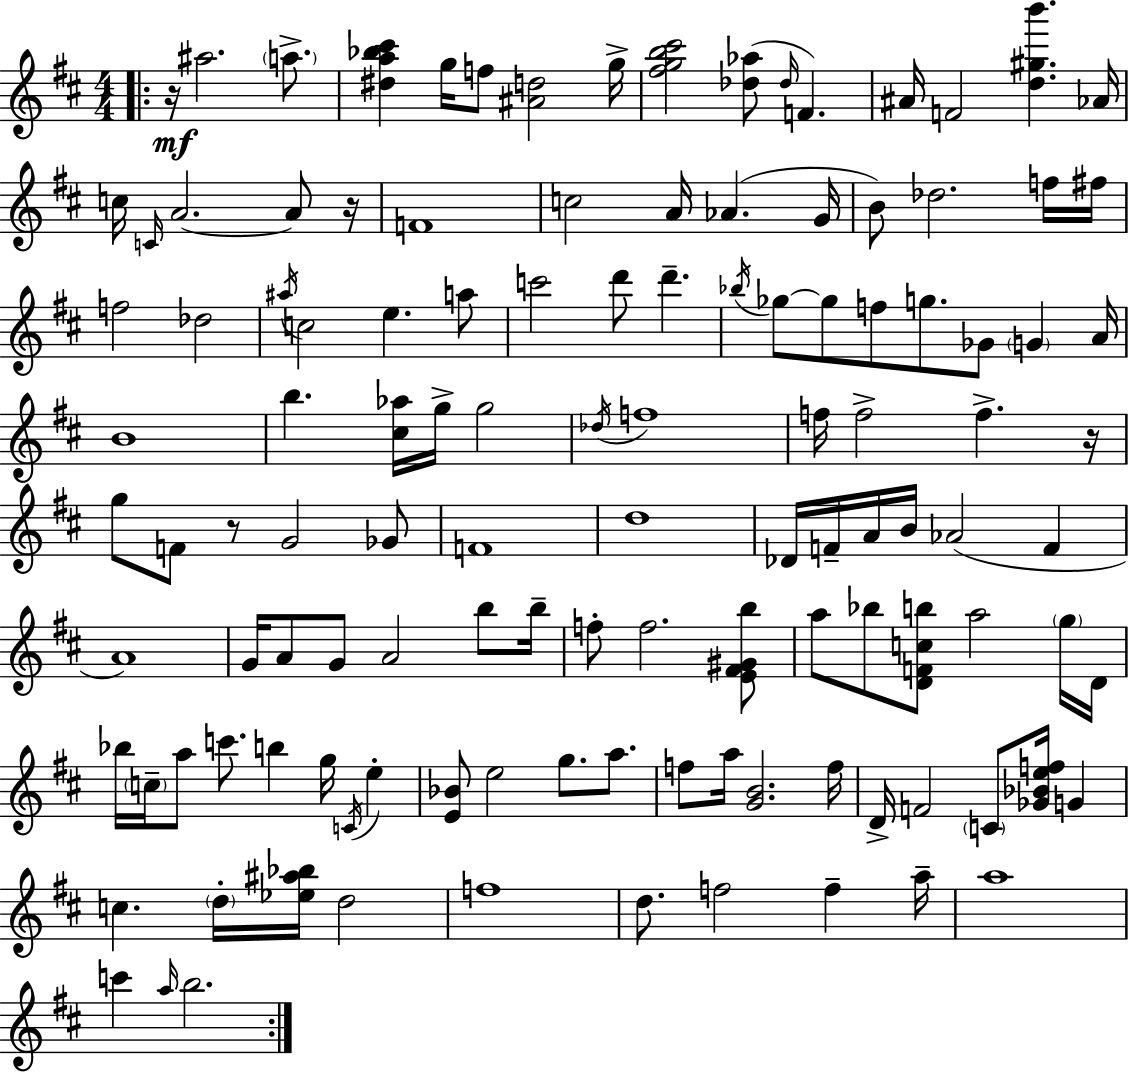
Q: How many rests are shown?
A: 4